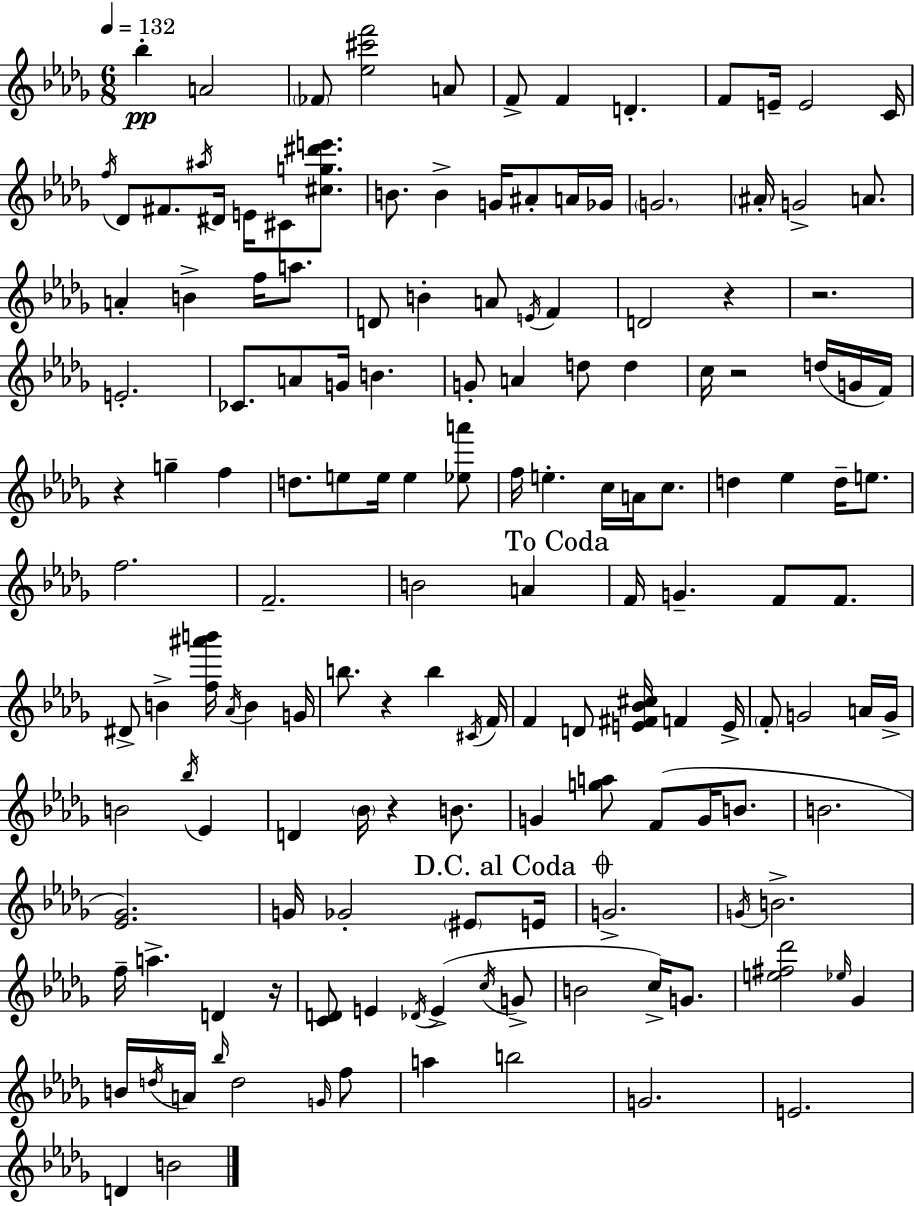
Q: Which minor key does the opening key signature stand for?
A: Bb minor